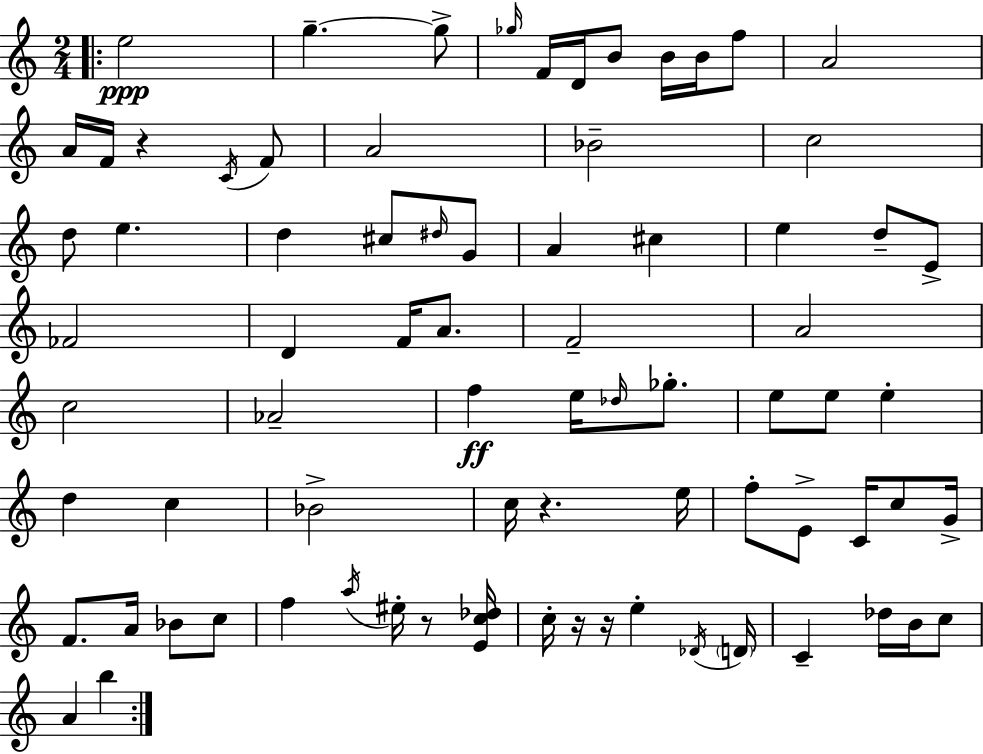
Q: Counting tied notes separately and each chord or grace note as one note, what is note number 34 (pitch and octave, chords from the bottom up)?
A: F4